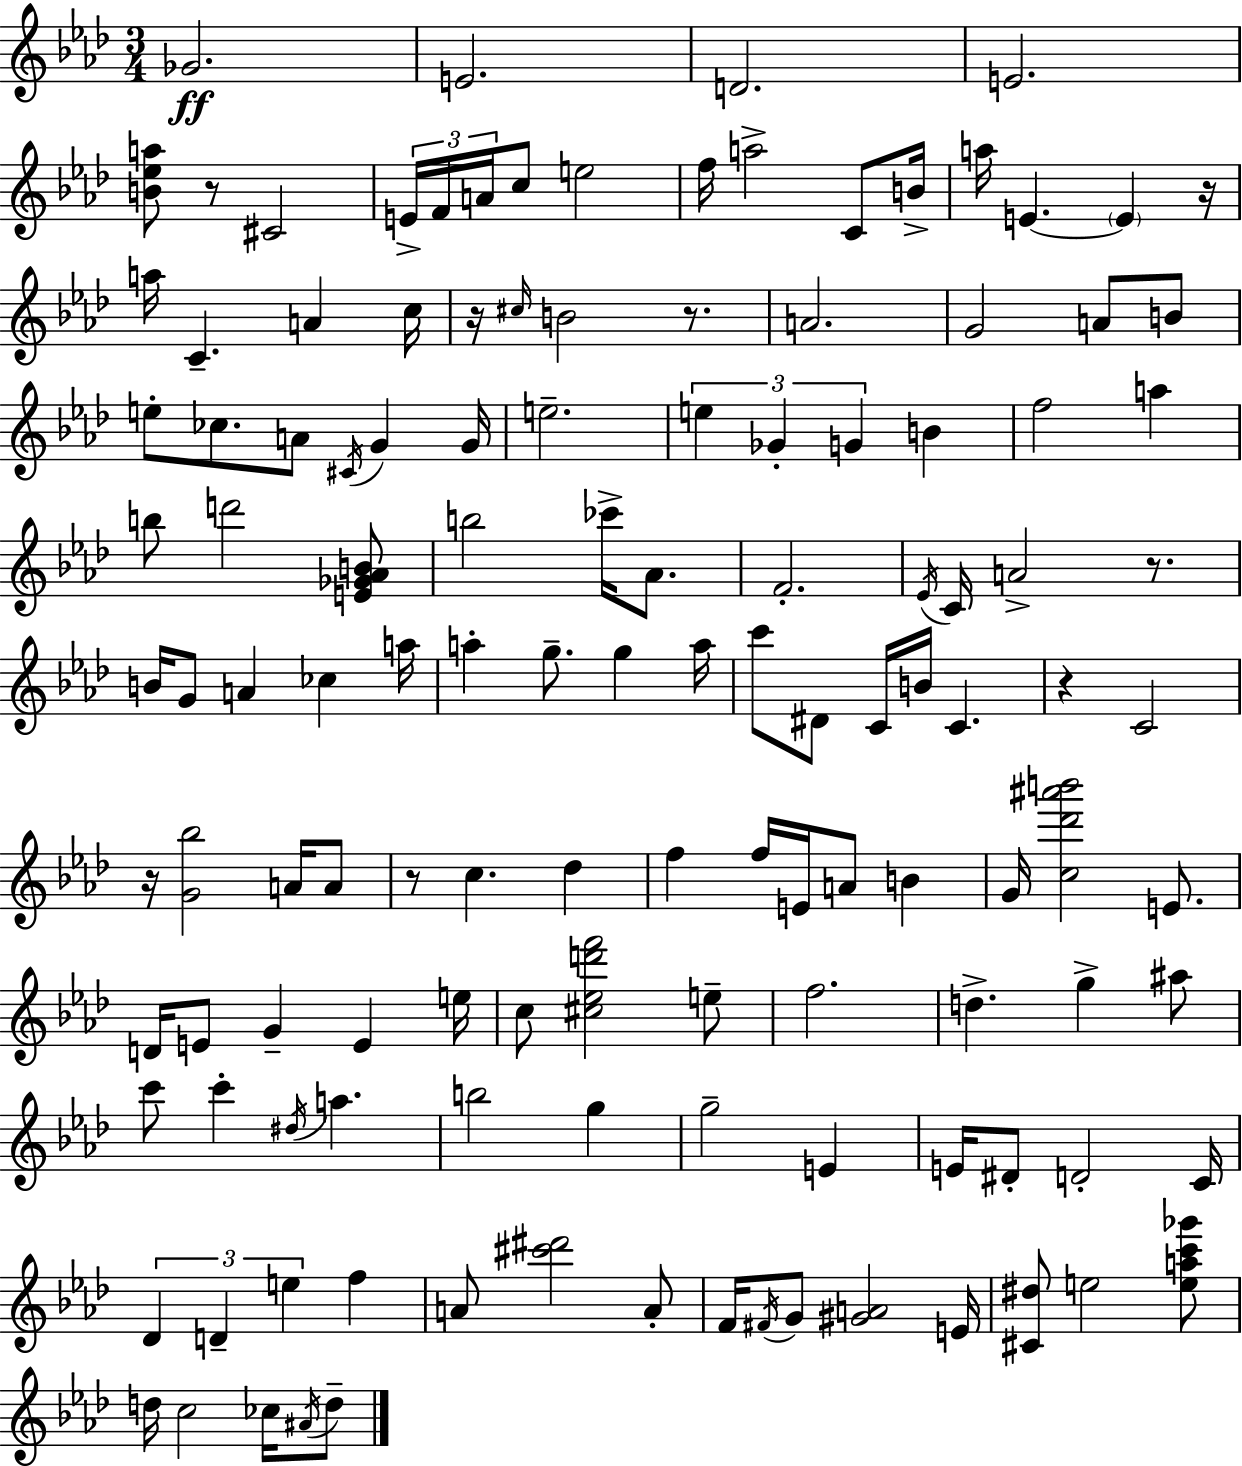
X:1
T:
M:3/4
L:1/8
K:Fm
!ff!_G6 | =E6 | =D6 | =E6 |
[=Be=a] z ^C4 | (3!accent!=E/2 F/2 =A/2 c =e4 | f/2 !accent!=a4 C !accent!=B/2 | =a/2 =E3- =E2 z/2 |
=a/2 !tenuto!C3 =A2 c/2 | z/2 {^c/2} =B4 z3/2 | =A6 | G4 =A =B |
.=e _c3/2 =A {/^C/2} G2 G/2 | !tenuto!=e6 | (3=e2 ._G2 =G2 =B2 | f4 =a2 |
=b =d'4 [=E_GA=B] | =b4 !accent!_c'/2 A3/2 | .F6 | {/E/2} C/2 !accent!=A4 z3/2 |
=B/2 G =A2 _c2 =a/2 | .=a2 !tenuto!g3/2 g2 =a/2 | c' ^D C/2 =B/2 C3 | z2 C4 |
z/2 [Gb]4 =A/2 =A | z c3 d2 | f2 f/2 =E/2 =A =B2 | G/2 [cd'^a'=b']4 =E3/2 |
=D/2 =E !tenuto!G2 =E2 =e/2 | c [^ce=d'f']4 !tenuto!=e | f6 | !accent!=d3 !accent!g2 ^a |
c' .c'2 {/^d/2} =a3 | =b4 g2 | !tenuto!g4 =E2 | =E/2 .^D .=D4 C/2 |
(3D2 !tenuto!=D2 =e2 f2 | =A [^c'^d']4 .=A | F/2 {/^F/2} G [^G=A]4 =E/2 | [^C^d] =e4 [=e=a=c'_g'] |
=d/2 c4 _c/2 {/^A/2} !tenuto!=d |]